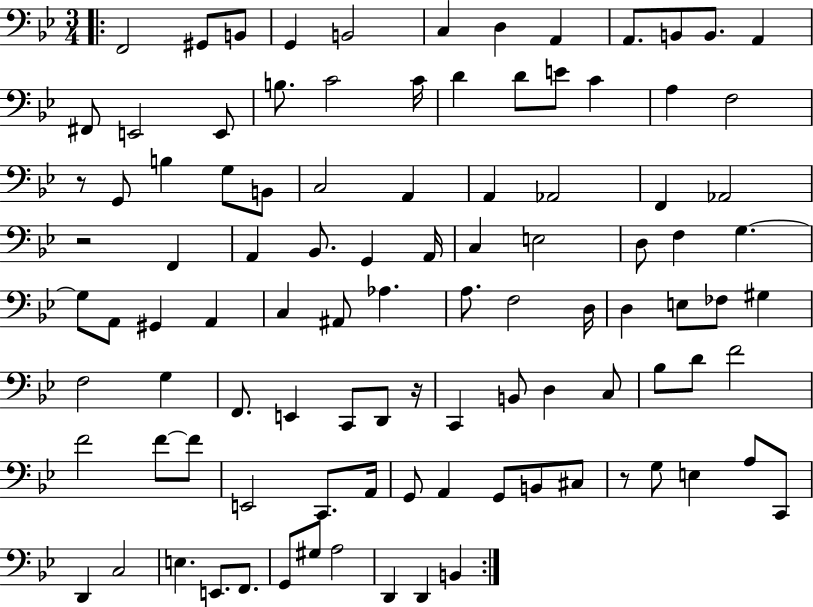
F2/h G#2/e B2/e G2/q B2/h C3/q D3/q A2/q A2/e. B2/e B2/e. A2/q F#2/e E2/h E2/e B3/e. C4/h C4/s D4/q D4/e E4/e C4/q A3/q F3/h R/e G2/e B3/q G3/e B2/e C3/h A2/q A2/q Ab2/h F2/q Ab2/h R/h F2/q A2/q Bb2/e. G2/q A2/s C3/q E3/h D3/e F3/q G3/q. G3/e A2/e G#2/q A2/q C3/q A#2/e Ab3/q. A3/e. F3/h D3/s D3/q E3/e Fb3/e G#3/q F3/h G3/q F2/e. E2/q C2/e D2/e R/s C2/q B2/e D3/q C3/e Bb3/e D4/e F4/h F4/h F4/e F4/e E2/h C2/e. A2/s G2/e A2/q G2/e B2/e C#3/e R/e G3/e E3/q A3/e C2/e D2/q C3/h E3/q. E2/e. F2/e. G2/e G#3/e A3/h D2/q D2/q B2/q